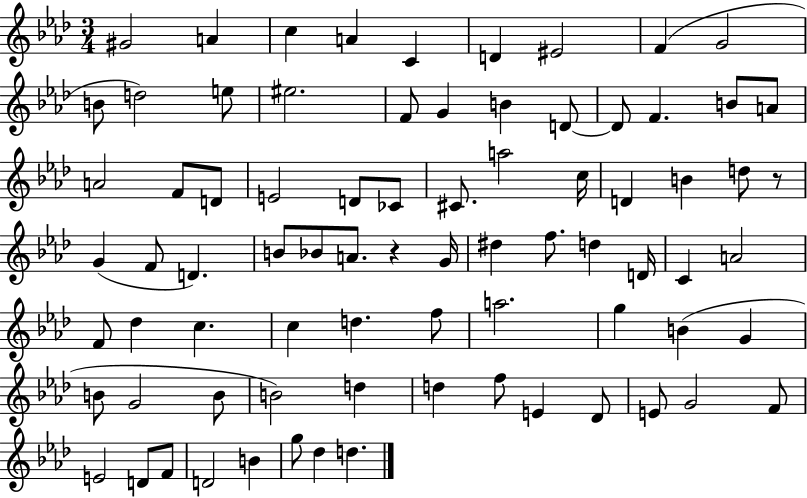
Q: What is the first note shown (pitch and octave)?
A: G#4